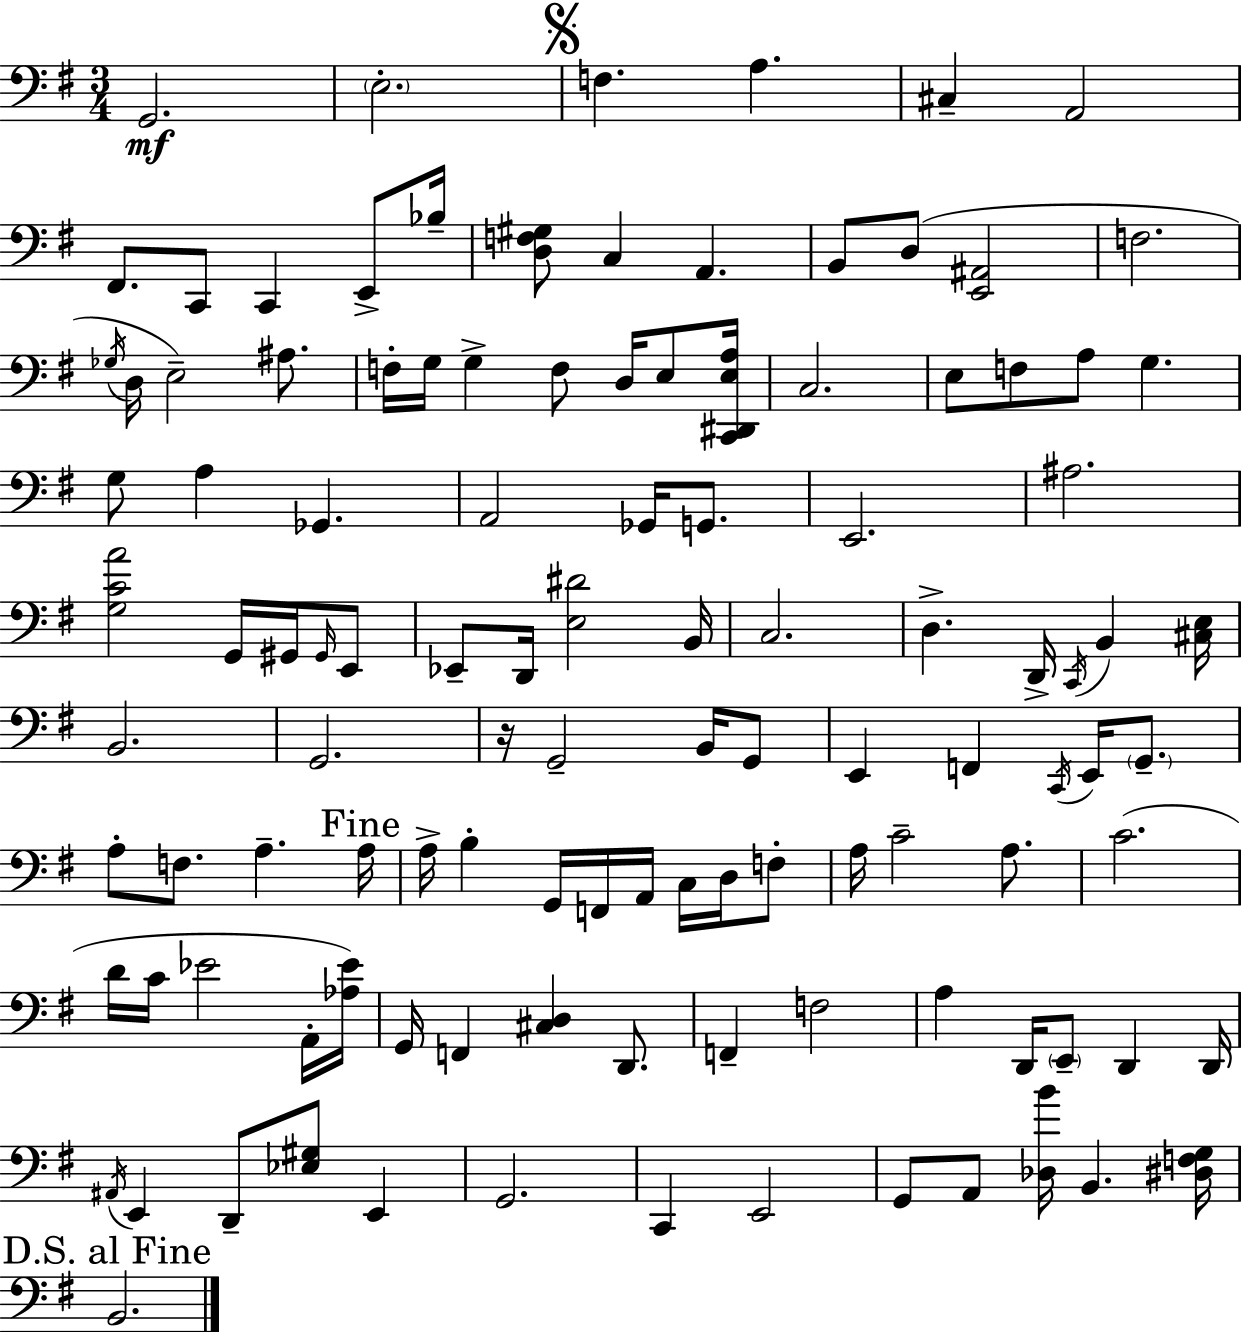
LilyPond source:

{
  \clef bass
  \numericTimeSignature
  \time 3/4
  \key e \minor
  g,2.\mf | \parenthesize e2.-. | \mark \markup { \musicglyph "scripts.segno" } f4. a4. | cis4-- a,2 | \break fis,8. c,8 c,4 e,8-> bes16-- | <d f gis>8 c4 a,4. | b,8 d8( <e, ais,>2 | f2. | \break \acciaccatura { ges16 } d16 e2--) ais8. | f16-. g16 g4-> f8 d16 e8 <c, dis, e a>16 | c2. | e8 f8 a8 g4. | \break g8 a4 ges,4. | a,2 ges,16 g,8. | e,2. | ais2. | \break <g c' a'>2 g,16 gis,16 \grace { gis,16 } e,8 | ees,8-- d,16 <e dis'>2 b,16 | c2. | d4.-> d,16-> \acciaccatura { c,16 } b,4 <cis e>16 | \break b,2. | g,2. | r16 g,2-- b,16 g,8 | e,4 f,4 \acciaccatura { c,16 } e,16 \parenthesize g,8.-- | \break a8-. f8. a4.-- a16 | \once \override Score.RehearsalMark.break-visibility = #begin-of-line-invisible \once \override Score.RehearsalMark.self-alignment-X = #RIGHT \mark "Fine" a16-> b4-. g,16 f,16 a,16 c16 d16 f8-. | a16 c'2-- a8. | c'2.( | \break d'16 c'16 ees'2 a,16-. <aes ees'>16) | g,16 f,4 <cis d>4 d,8. | f,4-- f2 | a4 d,16 \parenthesize e,8-- d,4 d,16 | \break \acciaccatura { ais,16 } e,4 d,8-- <ees gis>8 e,4 | g,2. | c,4 e,2 | g,8 a,8 <des b'>16 b,4. <dis f g>16 | \break b,2. | \once \override Score.RehearsalMark.break-visibility = #begin-of-line-invisible \once \override Score.RehearsalMark.self-alignment-X = #RIGHT \mark "D.S. al Fine" \bar "|."
}